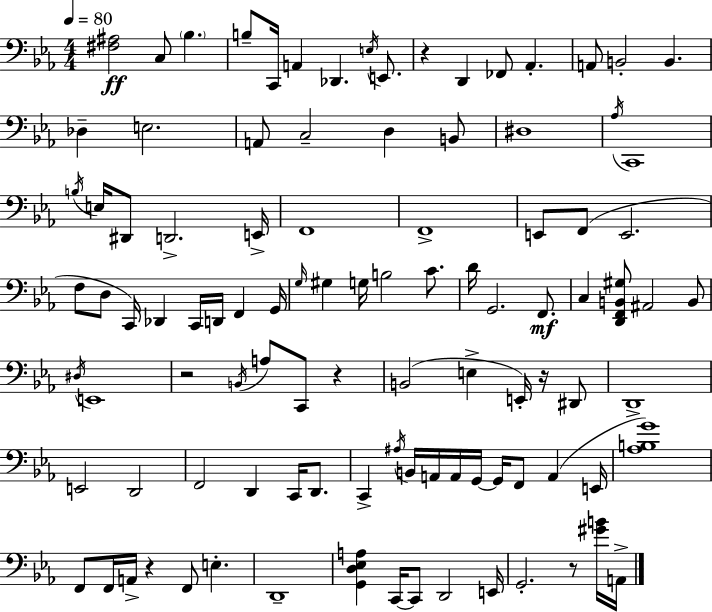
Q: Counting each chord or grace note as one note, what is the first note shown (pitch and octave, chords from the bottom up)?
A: [F#3,A#3]